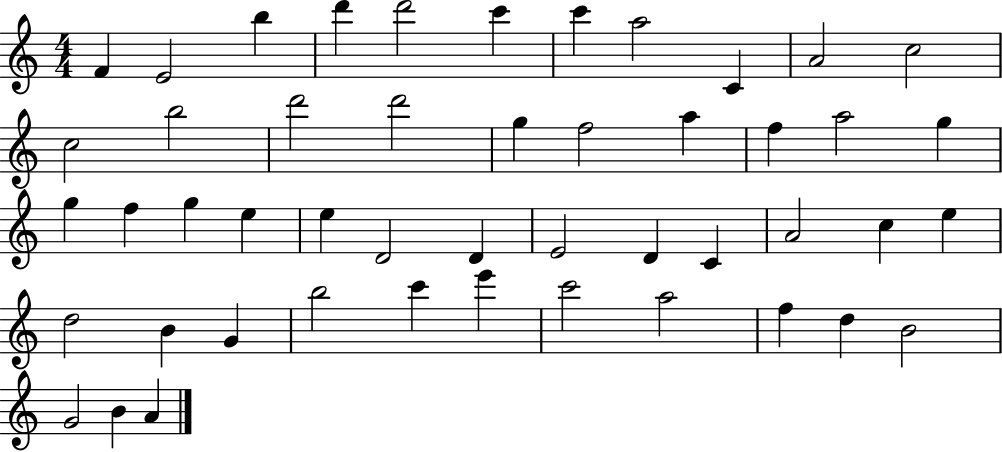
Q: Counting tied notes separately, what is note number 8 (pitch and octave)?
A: A5